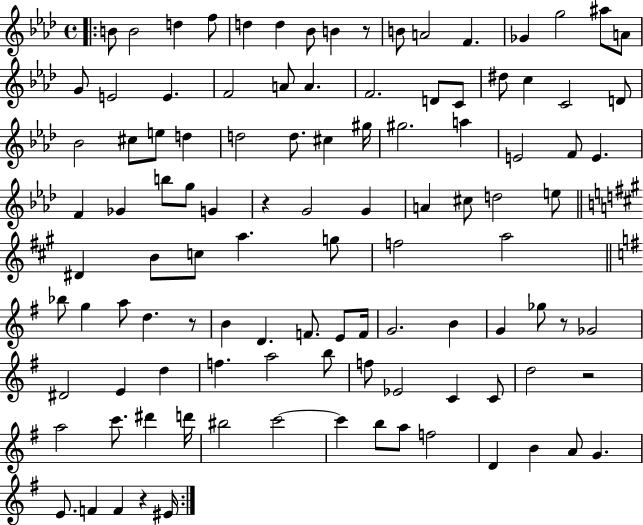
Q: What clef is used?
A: treble